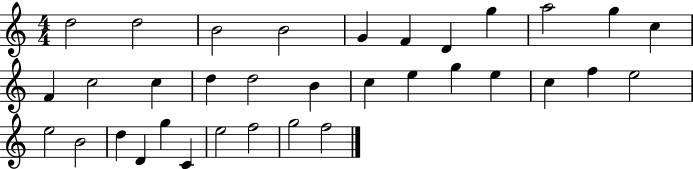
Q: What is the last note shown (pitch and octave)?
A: F5